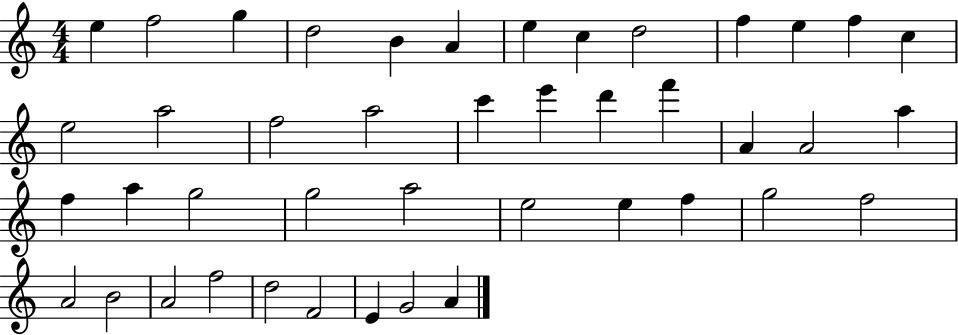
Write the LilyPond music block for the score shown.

{
  \clef treble
  \numericTimeSignature
  \time 4/4
  \key c \major
  e''4 f''2 g''4 | d''2 b'4 a'4 | e''4 c''4 d''2 | f''4 e''4 f''4 c''4 | \break e''2 a''2 | f''2 a''2 | c'''4 e'''4 d'''4 f'''4 | a'4 a'2 a''4 | \break f''4 a''4 g''2 | g''2 a''2 | e''2 e''4 f''4 | g''2 f''2 | \break a'2 b'2 | a'2 f''2 | d''2 f'2 | e'4 g'2 a'4 | \break \bar "|."
}